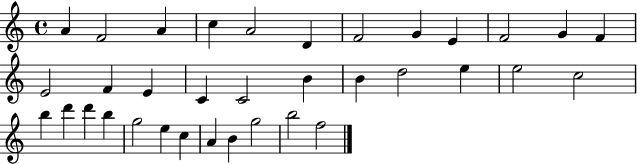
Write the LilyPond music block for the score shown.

{
  \clef treble
  \time 4/4
  \defaultTimeSignature
  \key c \major
  a'4 f'2 a'4 | c''4 a'2 d'4 | f'2 g'4 e'4 | f'2 g'4 f'4 | \break e'2 f'4 e'4 | c'4 c'2 b'4 | b'4 d''2 e''4 | e''2 c''2 | \break b''4 d'''4 d'''4 b''4 | g''2 e''4 c''4 | a'4 b'4 g''2 | b''2 f''2 | \break \bar "|."
}